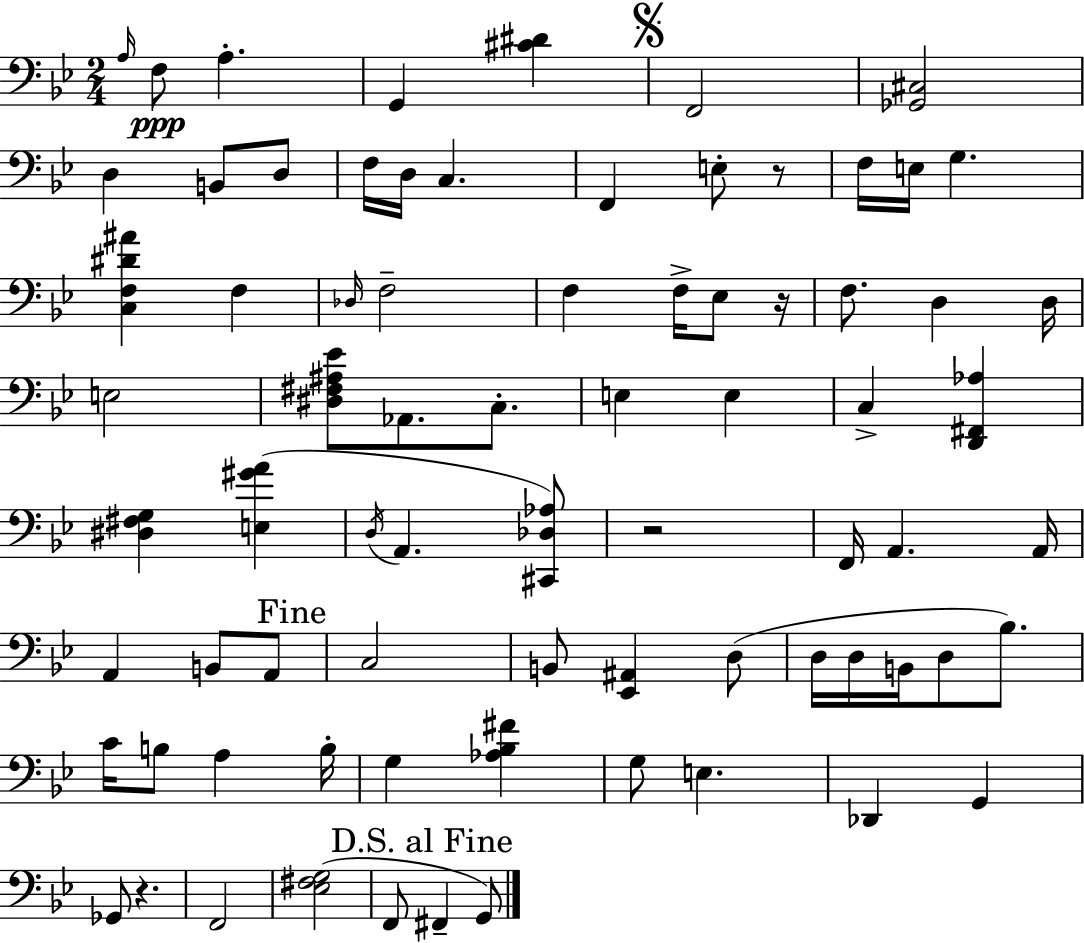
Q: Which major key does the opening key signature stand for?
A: Bb major